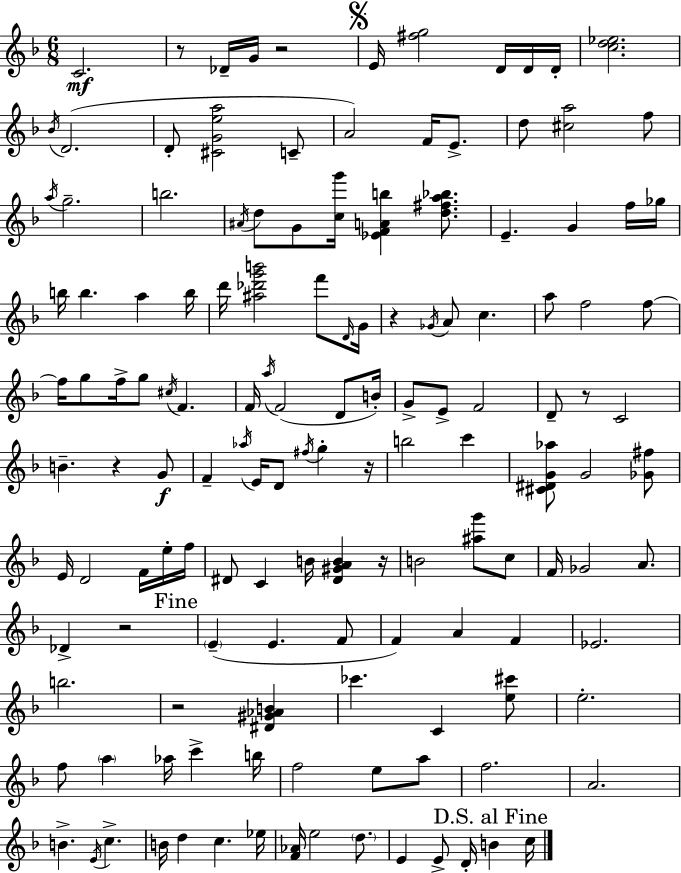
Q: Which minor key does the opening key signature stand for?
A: D minor